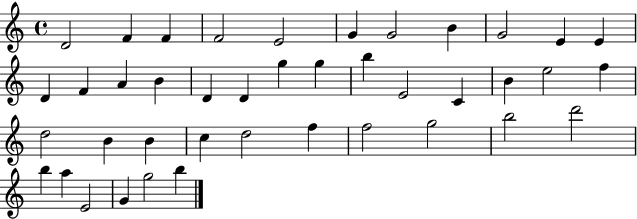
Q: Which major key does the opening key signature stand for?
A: C major